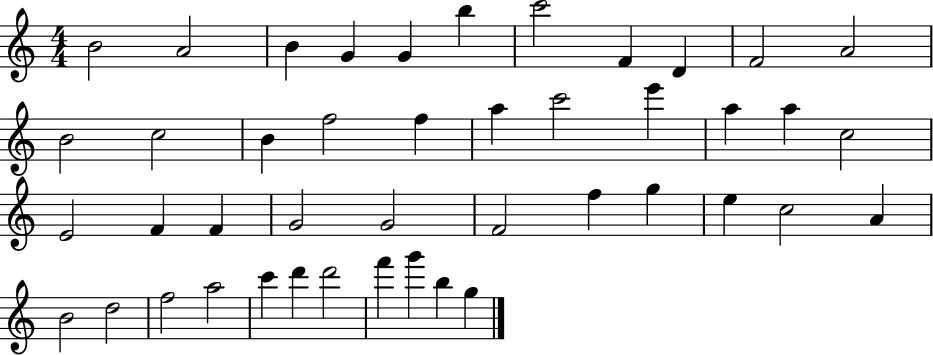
X:1
T:
M:4/4
L:1/8
K:C
B4 A4 | B2 G2 G2 b2 | c'4 F2 D2 | F4 A4 |
B4 c4 | B2 f4 f2 | a2 c'4 e'2 | a2 a2 c4 |
E4 F2 F2 | G4 G4 | F4 f2 g2 | e2 c4 A2 |
B4 d4 | f4 a4 | c'2 d'2 d'4 | f'2 g'2 b2 g2 |]